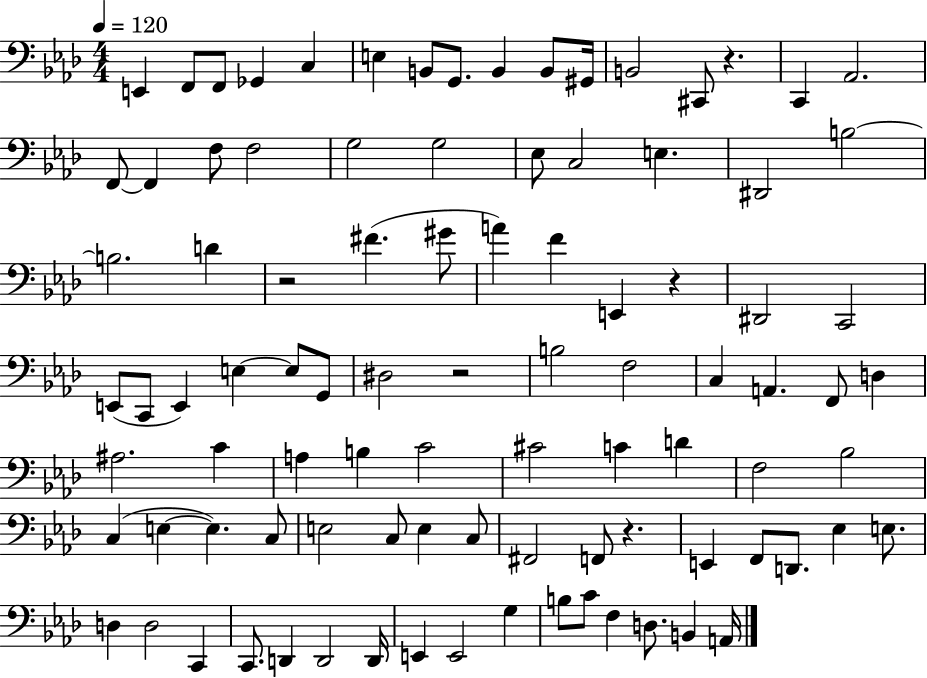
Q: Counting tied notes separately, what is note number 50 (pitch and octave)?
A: C4